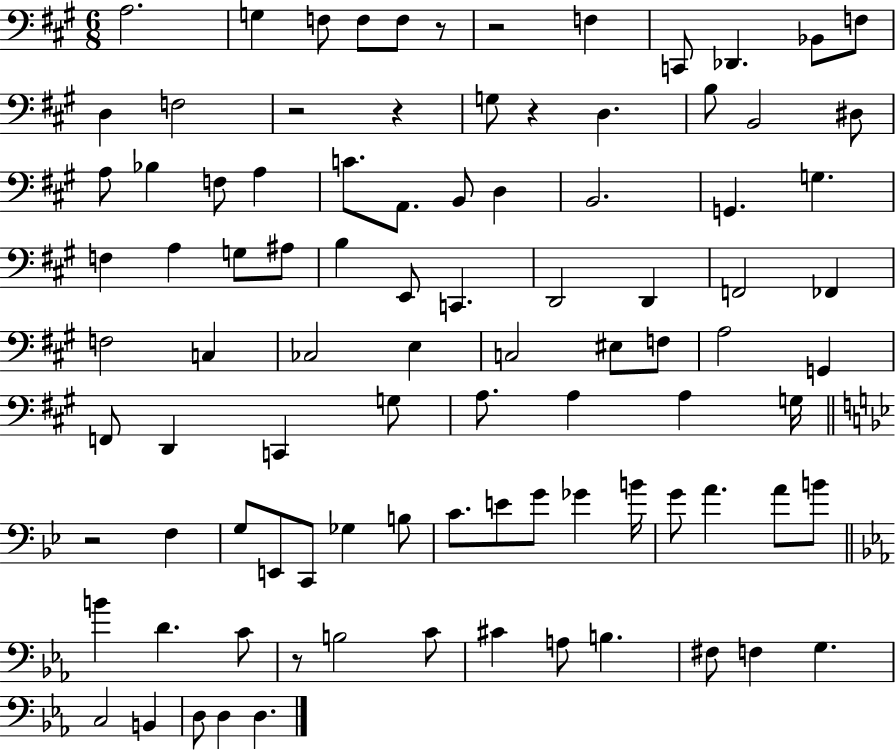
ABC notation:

X:1
T:
M:6/8
L:1/8
K:A clef=bass
A,6 | =G,2 =F, =F, =F, z | z4 =F,2 | =C,, _D,,3 _B,, =F, |
D,2 =F,4 | z4 z2 | =G, z2 D,3 | B, B,,4 ^D, |
A, _B,2 =F, A,2 | =C3/2 A,,3/2 B,, D,2 | B,,6 | =G,,3 =G,3 |
=F,2 A,2 =G, ^A, | B,2 E,, =C,,3 | D,,4 D,,2 | =F,,4 _F,,2 |
=F,4 =C,2 | _C,4 E,2 | =C,4 ^E, =F, | A,4 =G,,2 |
=F,, D,,2 =C,,2 =G, | A,3/2 A,2 A,2 =G,/2 ||
K:Bb clef=bass
z4 F,2 | G, =E,, C,, _G,2 =B, | C3/2 =E G _G2 =B/2 | G A3 A =B ||
K:Cm clef=bass
=B2 D3 C | z =B,4 C | ^C2 =A, =B,3 | ^F, =F,2 G,3 |
C,4 =B,,2 | D, D,2 D,3 |]